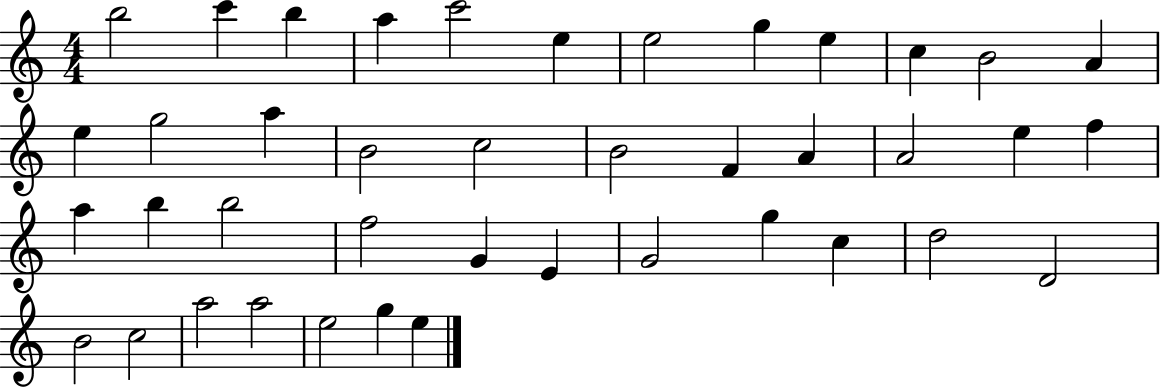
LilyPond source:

{
  \clef treble
  \numericTimeSignature
  \time 4/4
  \key c \major
  b''2 c'''4 b''4 | a''4 c'''2 e''4 | e''2 g''4 e''4 | c''4 b'2 a'4 | \break e''4 g''2 a''4 | b'2 c''2 | b'2 f'4 a'4 | a'2 e''4 f''4 | \break a''4 b''4 b''2 | f''2 g'4 e'4 | g'2 g''4 c''4 | d''2 d'2 | \break b'2 c''2 | a''2 a''2 | e''2 g''4 e''4 | \bar "|."
}